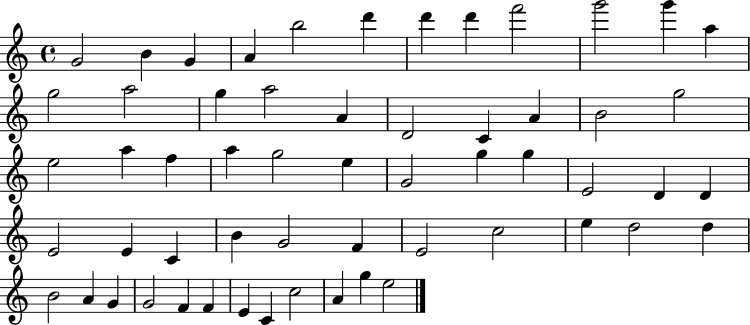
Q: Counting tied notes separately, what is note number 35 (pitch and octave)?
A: E4